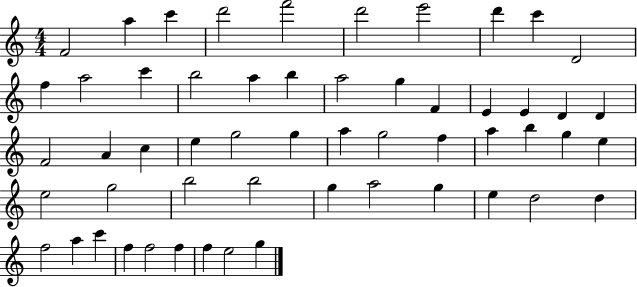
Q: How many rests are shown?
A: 0